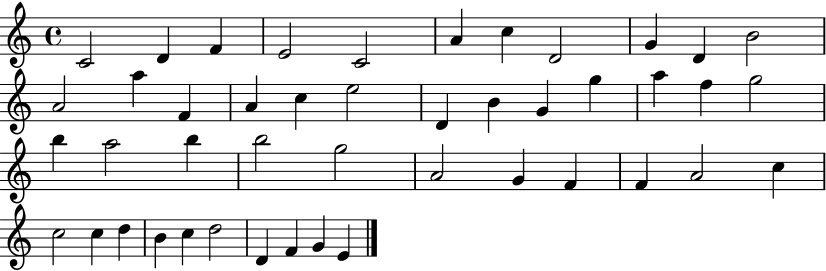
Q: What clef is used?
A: treble